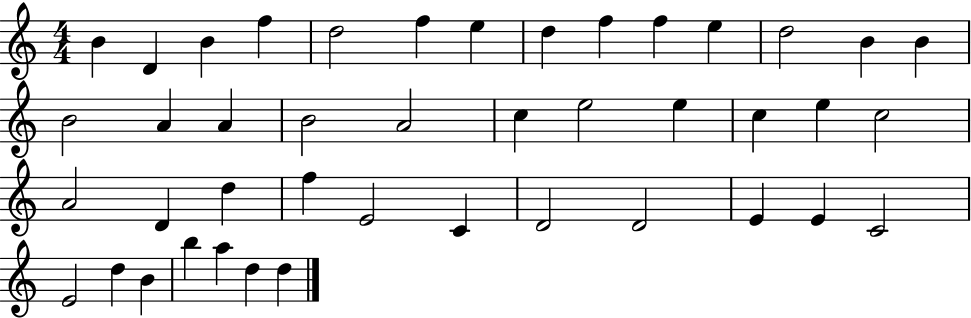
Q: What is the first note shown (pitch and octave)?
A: B4